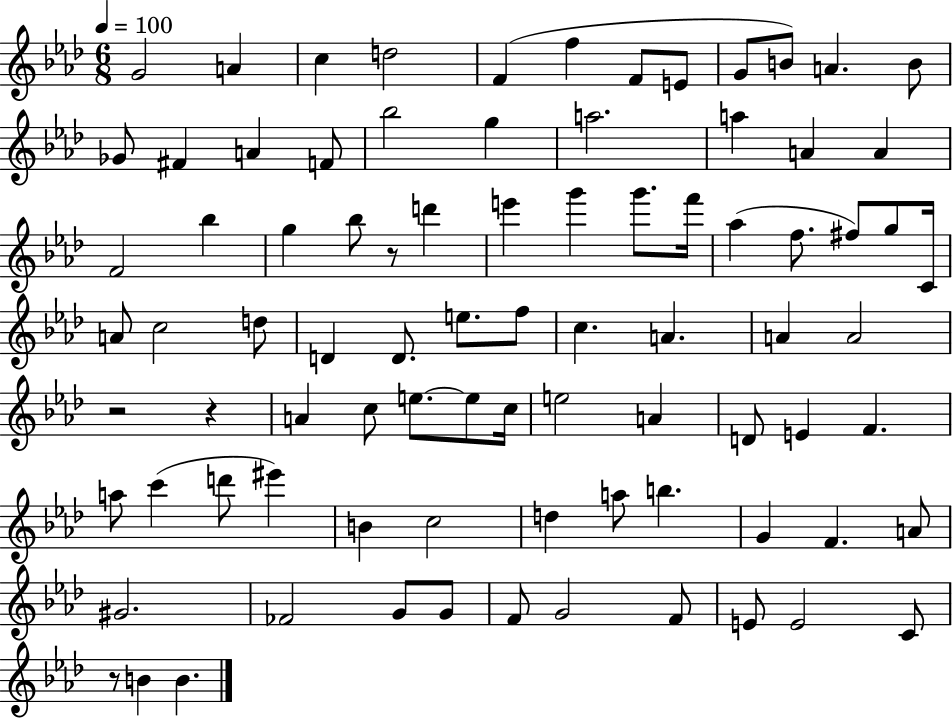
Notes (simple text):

G4/h A4/q C5/q D5/h F4/q F5/q F4/e E4/e G4/e B4/e A4/q. B4/e Gb4/e F#4/q A4/q F4/e Bb5/h G5/q A5/h. A5/q A4/q A4/q F4/h Bb5/q G5/q Bb5/e R/e D6/q E6/q G6/q G6/e. F6/s Ab5/q F5/e. F#5/e G5/e C4/s A4/e C5/h D5/e D4/q D4/e. E5/e. F5/e C5/q. A4/q. A4/q A4/h R/h R/q A4/q C5/e E5/e. E5/e C5/s E5/h A4/q D4/e E4/q F4/q. A5/e C6/q D6/e E#6/q B4/q C5/h D5/q A5/e B5/q. G4/q F4/q. A4/e G#4/h. Fb4/h G4/e G4/e F4/e G4/h F4/e E4/e E4/h C4/e R/e B4/q B4/q.